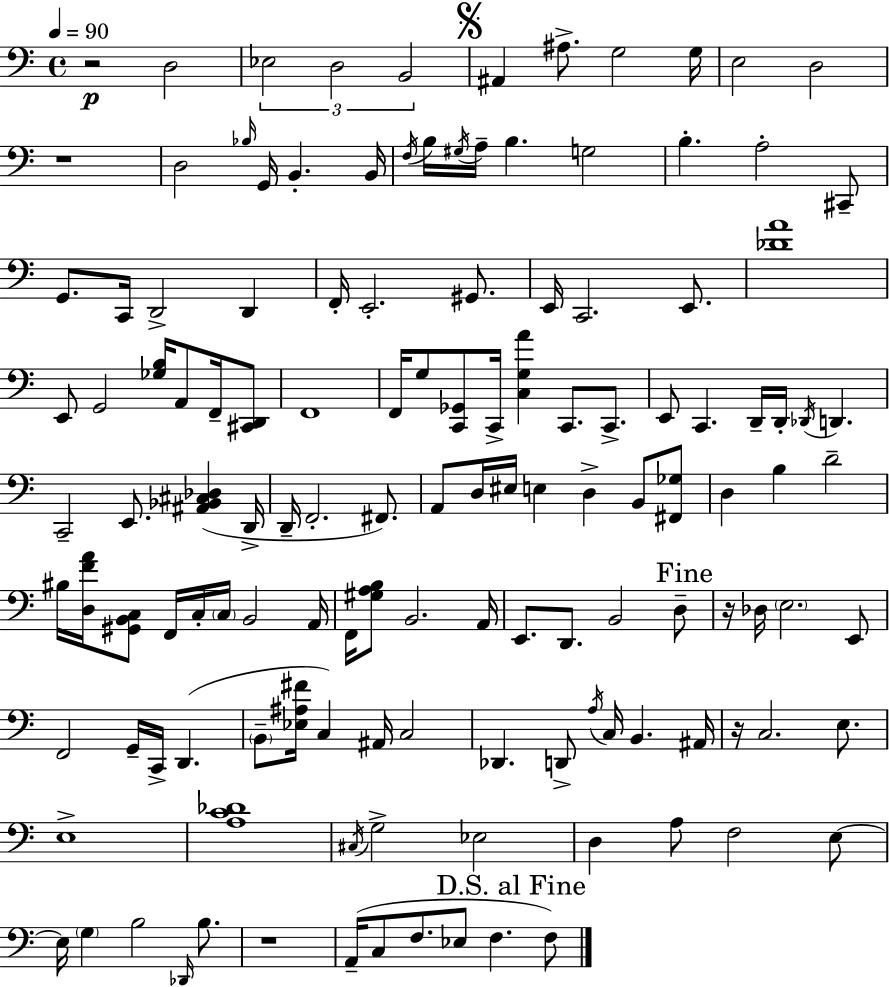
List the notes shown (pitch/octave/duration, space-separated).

R/h D3/h 3(Eb3/h D3/h B2/h) A#2/q A#3/e. G3/h G3/s E3/h D3/h R/w D3/h {Bb3/s} G2/s B2/q. B2/s {F3/s} B3/s {G#3/s} A3/s B3/q. G3/h B3/q. A3/h C#2/e G2/e. C2/s D2/h D2/q F2/s E2/h. G#2/e. E2/s C2/h. E2/e. [Db4,A4]/w E2/e G2/h [Gb3,B3]/s A2/e F2/s [C#2,D2]/e F2/w F2/s G3/e [C2,Gb2]/e C2/s [C3,G3,A4]/q C2/e. C2/e. E2/e C2/q. D2/s D2/s {Db2/s} D2/q. C2/h E2/e. [A#2,Bb2,C#3,Db3]/q D2/s D2/s F2/h. F#2/e. A2/e D3/s E#3/s E3/q D3/q B2/e [F#2,Gb3]/e D3/q B3/q D4/h B#3/s [D3,F4,A4]/s [G#2,B2,C3]/e F2/s C3/s C3/s B2/h A2/s F2/s [G#3,A3,B3]/e B2/h. A2/s E2/e. D2/e. B2/h D3/e R/s Db3/s E3/h. E2/e F2/h G2/s C2/s D2/q. B2/e [Eb3,A#3,F#4]/s C3/q A#2/s C3/h Db2/q. D2/e {A3/s} C3/s B2/q. A#2/s R/s C3/h. E3/e. E3/w [A3,C4,Db4]/w {C#3/s} G3/h Eb3/h D3/q A3/e F3/h E3/e E3/s G3/q B3/h {Db2/s} B3/e. R/w A2/s C3/e F3/e. Eb3/e F3/q. F3/e